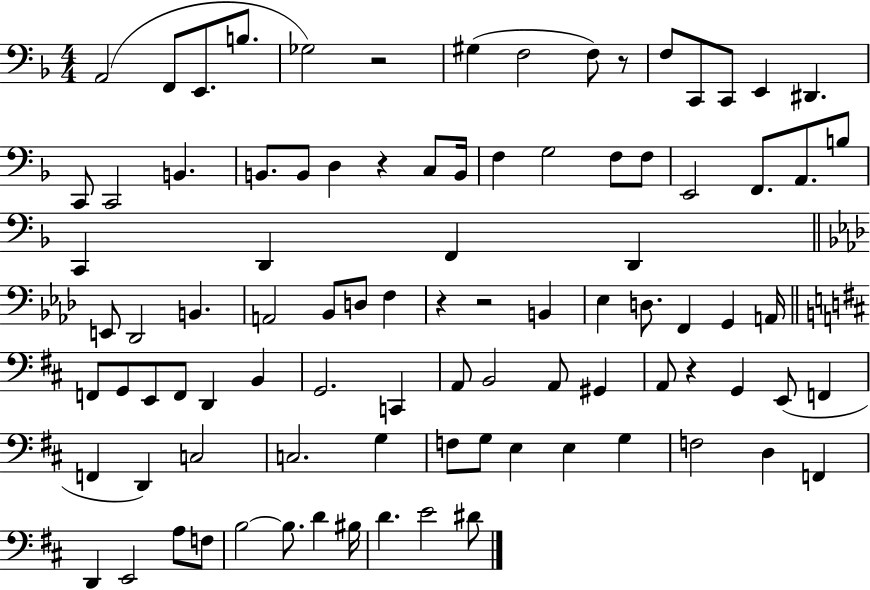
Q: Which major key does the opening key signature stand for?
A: F major